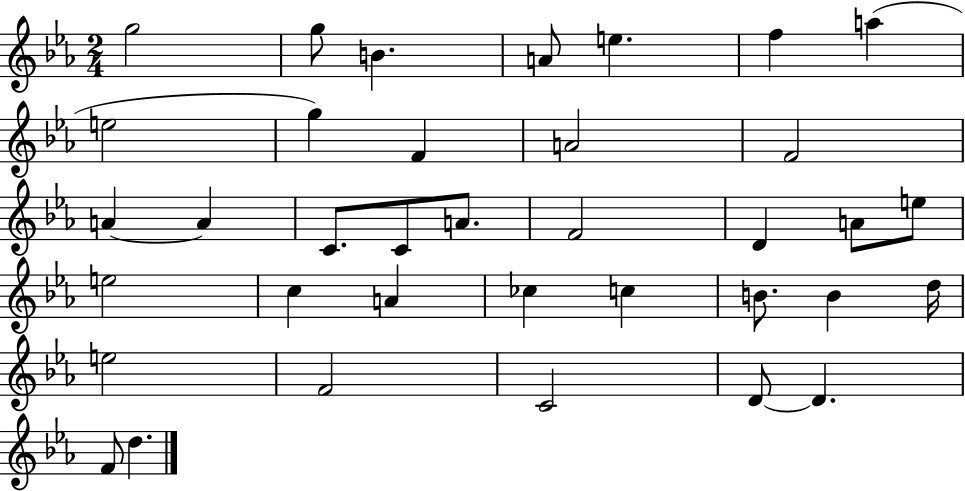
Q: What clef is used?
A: treble